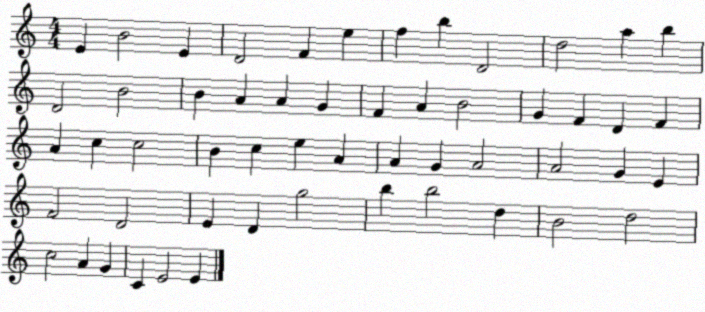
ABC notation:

X:1
T:
M:4/4
L:1/8
K:C
E2 B4 E2 | D4 F2 e2 | f2 b2 D4 | d4 a2 b2 |
D4 B4 | B2 A2 A2 G2 | F2 A2 B4 | G2 F2 D2 F2 |
A2 c2 c4 | B2 c2 e2 A2 | A2 G2 A4 | A4 G2 E2 |
F4 D4 | E2 D2 g4 | b2 b4 d2 | B4 d4 |
c4 A2 G2 | C2 E4 E2 |]